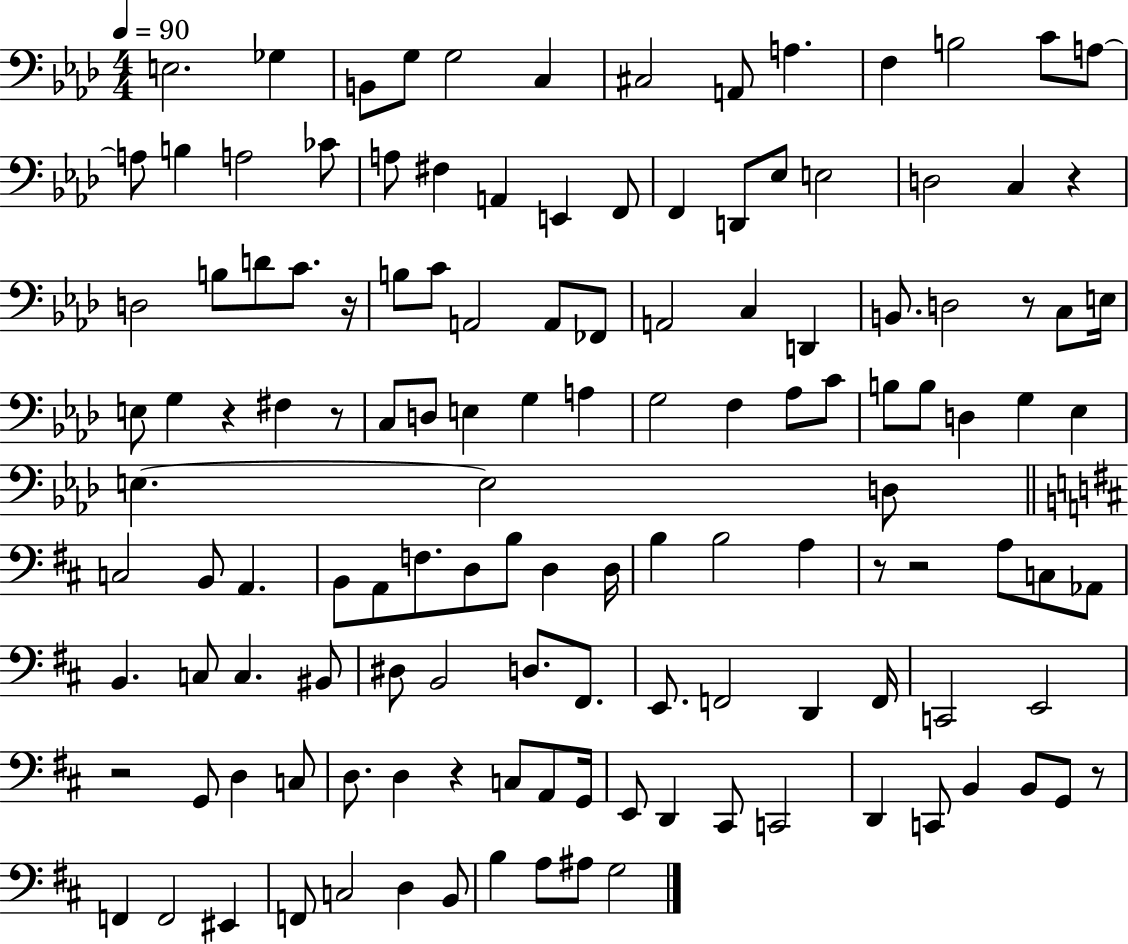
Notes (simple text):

E3/h. Gb3/q B2/e G3/e G3/h C3/q C#3/h A2/e A3/q. F3/q B3/h C4/e A3/e A3/e B3/q A3/h Cb4/e A3/e F#3/q A2/q E2/q F2/e F2/q D2/e Eb3/e E3/h D3/h C3/q R/q D3/h B3/e D4/e C4/e. R/s B3/e C4/e A2/h A2/e Fb2/e A2/h C3/q D2/q B2/e. D3/h R/e C3/e E3/s E3/e G3/q R/q F#3/q R/e C3/e D3/e E3/q G3/q A3/q G3/h F3/q Ab3/e C4/e B3/e B3/e D3/q G3/q Eb3/q E3/q. E3/h D3/e C3/h B2/e A2/q. B2/e A2/e F3/e. D3/e B3/e D3/q D3/s B3/q B3/h A3/q R/e R/h A3/e C3/e Ab2/e B2/q. C3/e C3/q. B#2/e D#3/e B2/h D3/e. F#2/e. E2/e. F2/h D2/q F2/s C2/h E2/h R/h G2/e D3/q C3/e D3/e. D3/q R/q C3/e A2/e G2/s E2/e D2/q C#2/e C2/h D2/q C2/e B2/q B2/e G2/e R/e F2/q F2/h E#2/q F2/e C3/h D3/q B2/e B3/q A3/e A#3/e G3/h